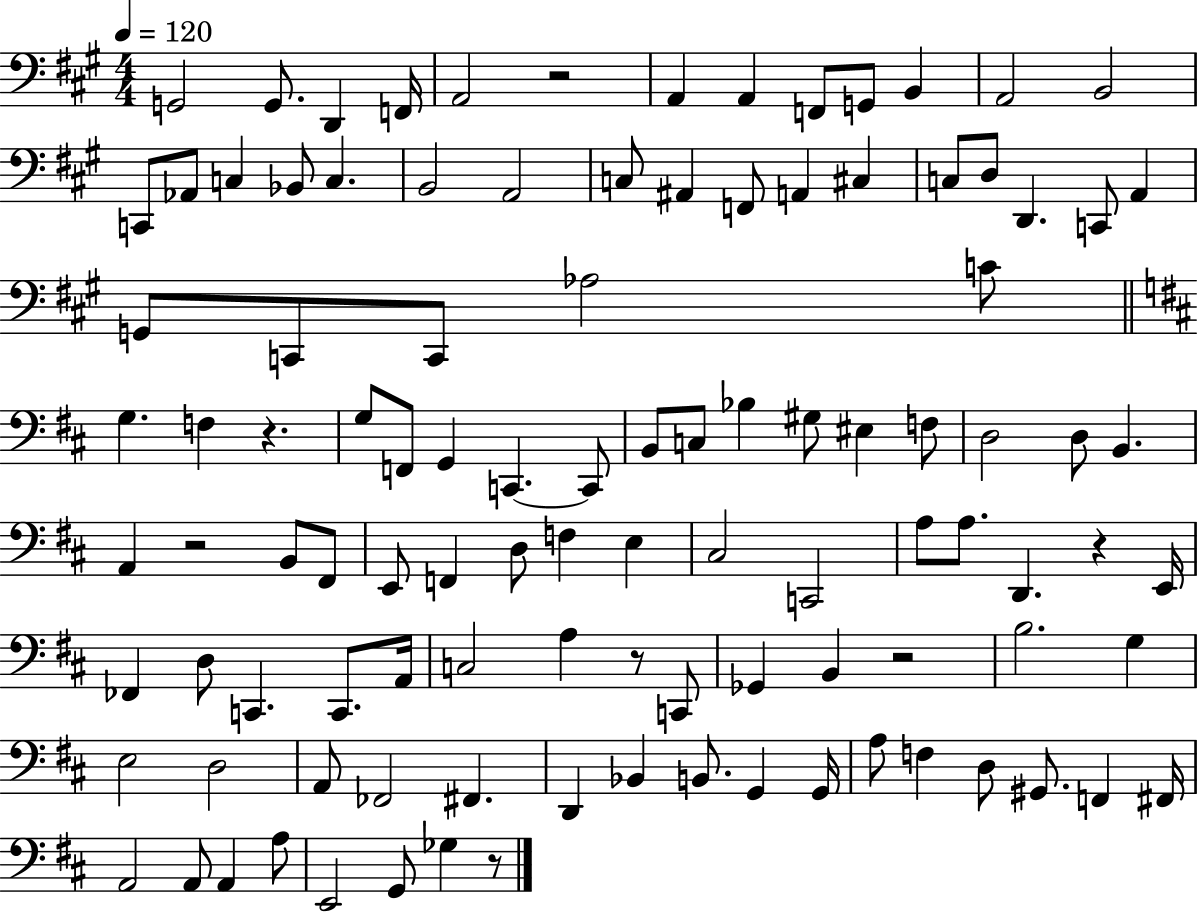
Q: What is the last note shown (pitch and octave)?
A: Gb3